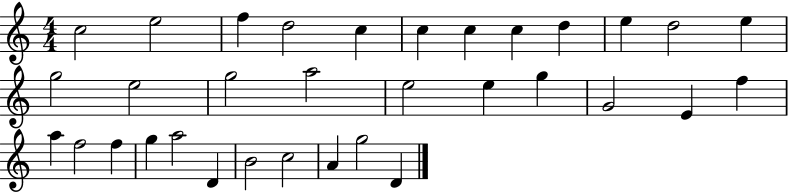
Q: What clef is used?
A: treble